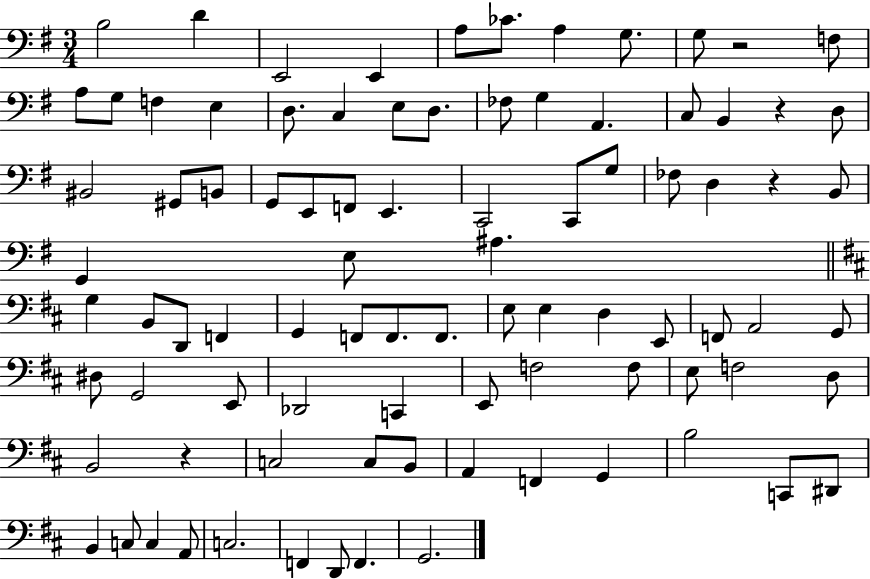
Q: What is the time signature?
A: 3/4